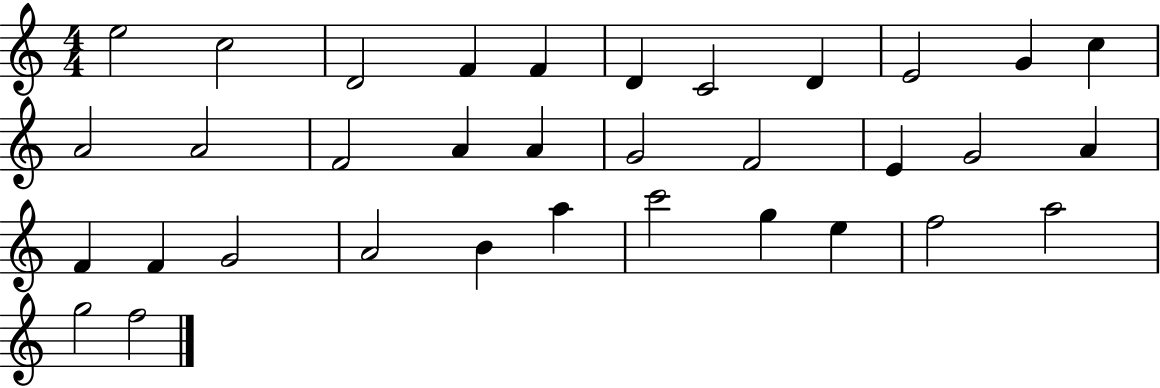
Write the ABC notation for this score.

X:1
T:
M:4/4
L:1/8
K:C
e4 c4 | D4 F2 F2 | D2 C4 D2 | E4 G2 c2 |
A4 A4 | F4 A2 A2 | G4 F4 | E2 G4 A2 |
F2 F2 G4 | A4 B2 a2 | c'4 g2 e2 | f4 a4 |
g4 f4 |]